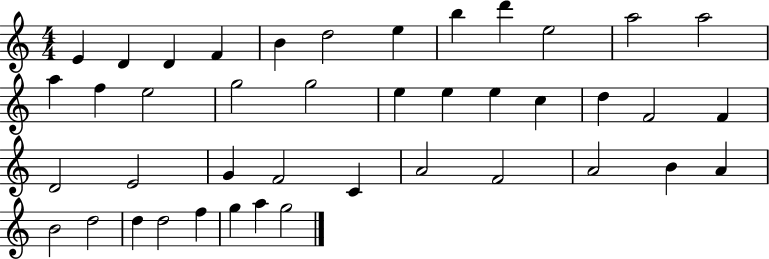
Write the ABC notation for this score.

X:1
T:
M:4/4
L:1/8
K:C
E2 D2 D2 F2 | B2 d4 e2 | b2 d'2 e4 | a4 a4 |
a2 f2 e4 | g4 g4 | e2 e2 e2 c2 | d2 F4 F2 |
D4 E4 | G2 F4 C2 | A4 F4 | A4 B2 A2 |
B4 d4 | d2 d4 f2 | g2 a2 g4 |]